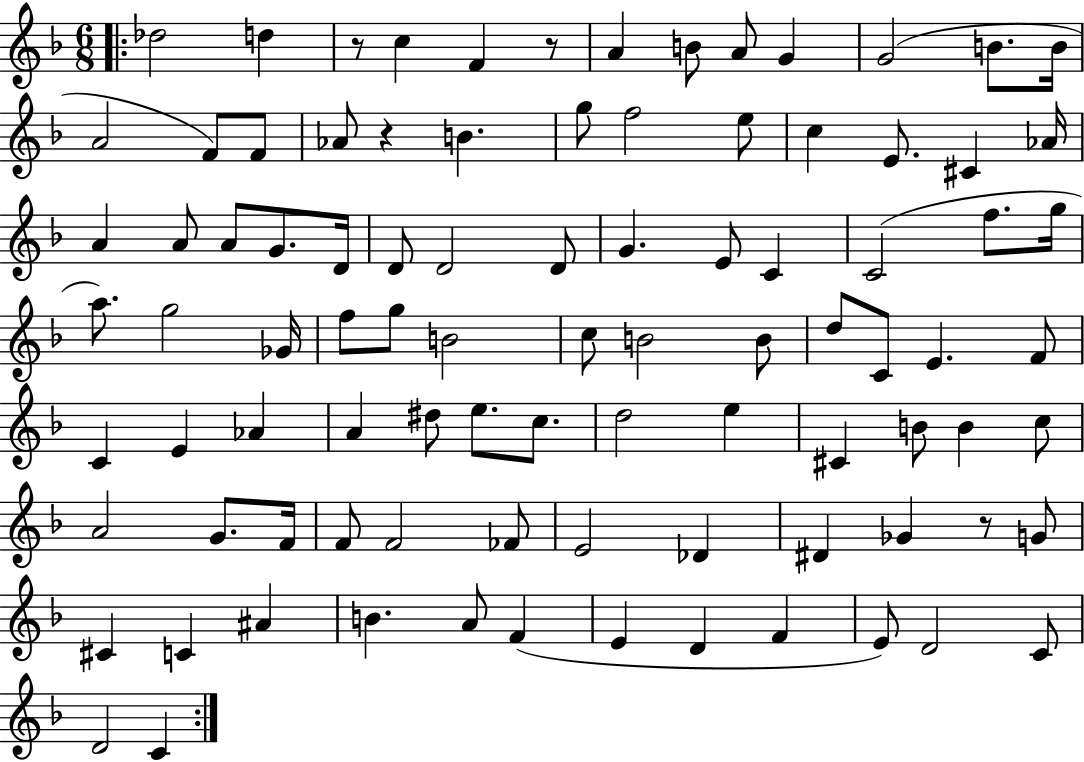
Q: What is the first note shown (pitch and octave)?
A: Db5